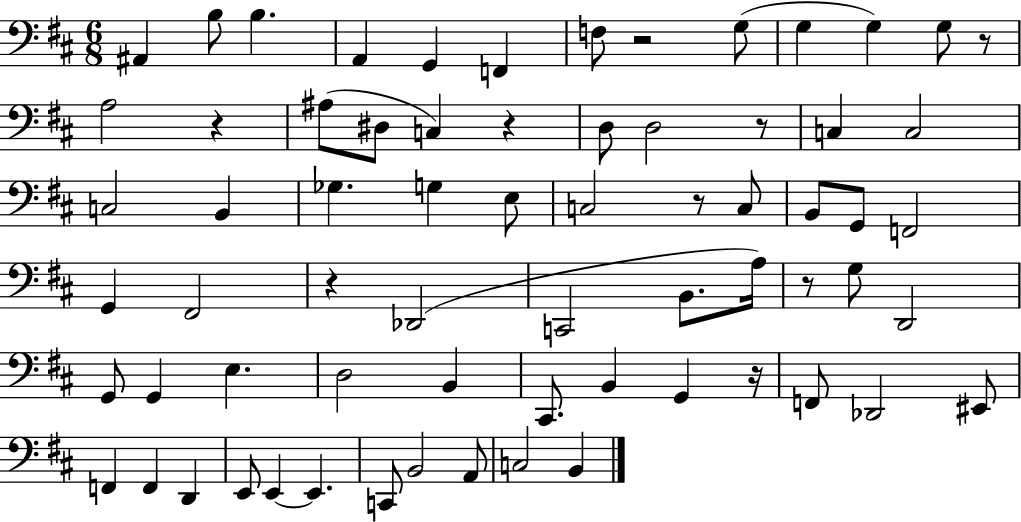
{
  \clef bass
  \numericTimeSignature
  \time 6/8
  \key d \major
  ais,4 b8 b4. | a,4 g,4 f,4 | f8 r2 g8( | g4 g4) g8 r8 | \break a2 r4 | ais8( dis8 c4) r4 | d8 d2 r8 | c4 c2 | \break c2 b,4 | ges4. g4 e8 | c2 r8 c8 | b,8 g,8 f,2 | \break g,4 fis,2 | r4 des,2( | c,2 b,8. a16) | r8 g8 d,2 | \break g,8 g,4 e4. | d2 b,4 | cis,8. b,4 g,4 r16 | f,8 des,2 eis,8 | \break f,4 f,4 d,4 | e,8 e,4~ e,4. | c,8 b,2 a,8 | c2 b,4 | \break \bar "|."
}